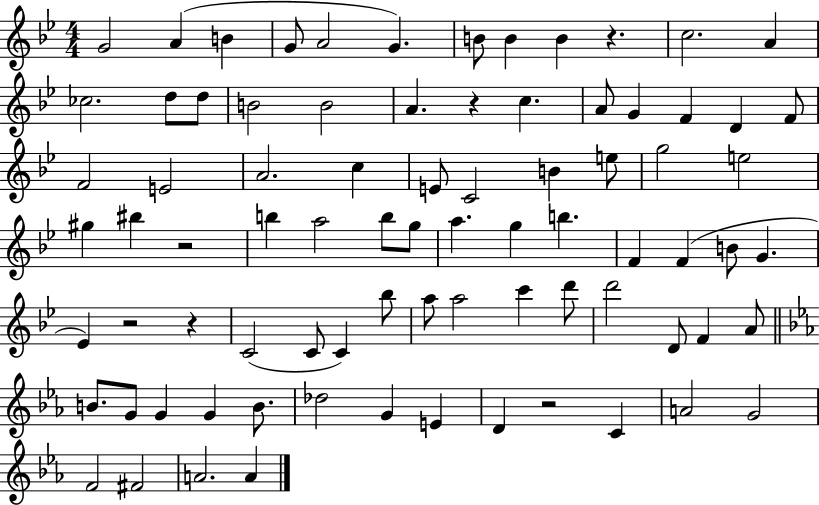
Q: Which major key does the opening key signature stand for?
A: Bb major